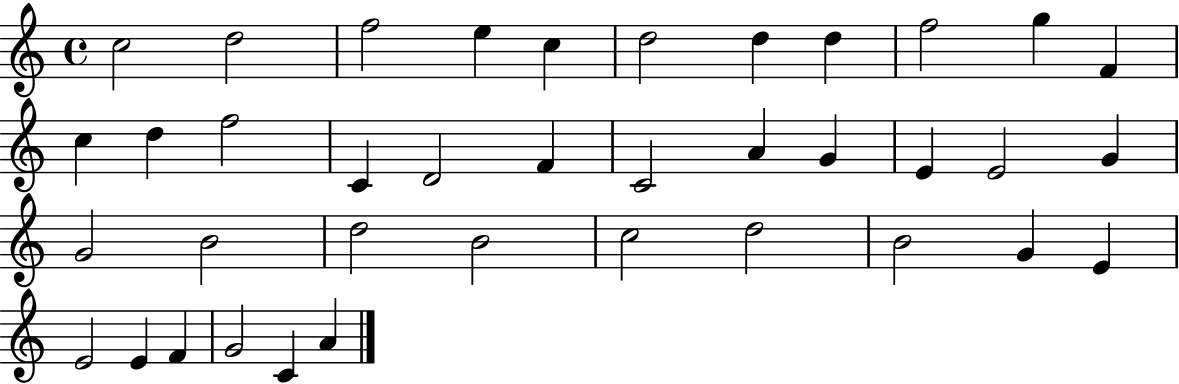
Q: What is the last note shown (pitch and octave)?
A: A4